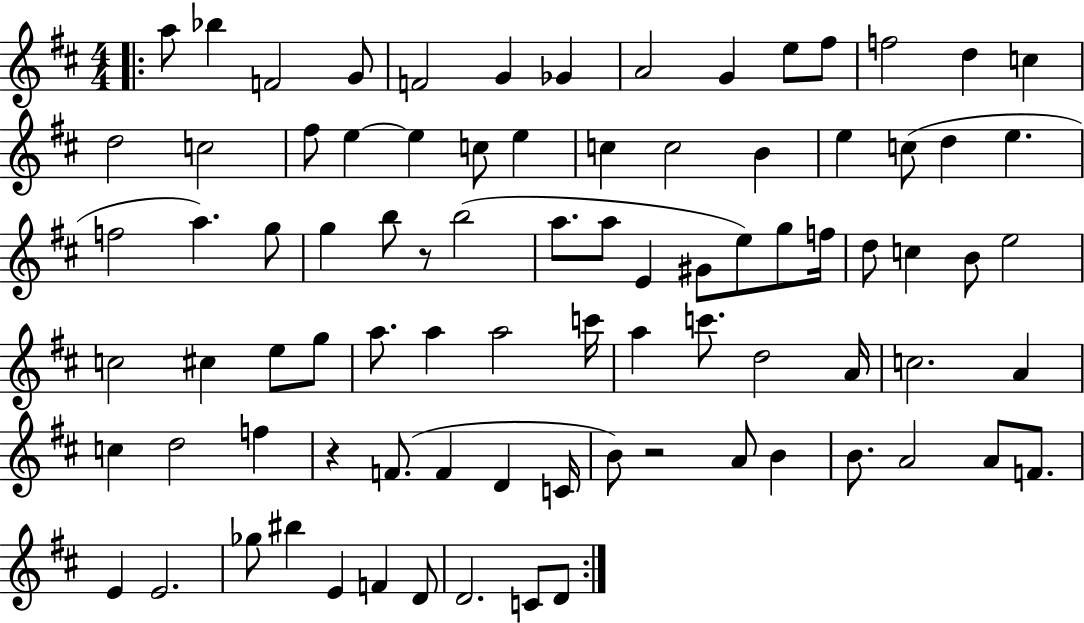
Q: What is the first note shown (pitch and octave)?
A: A5